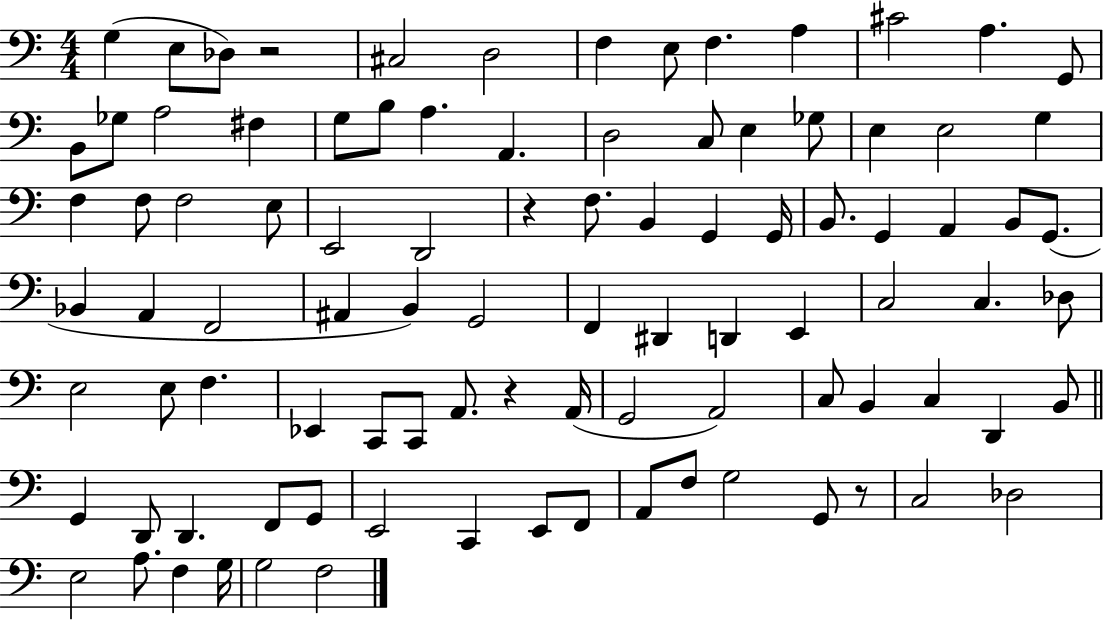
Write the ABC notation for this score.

X:1
T:
M:4/4
L:1/8
K:C clef=bass
(G,2 E, _D,) z4 | ^C,4 D,4 | F,2 E, F,3 A,2 | ^C4 A,3 G,, |
B,, _G, A,4 ^F,2 | G, B, A,3 A,,3 | D,4 C, E,2 _G, | E,2 E,4 G,2 |
F,2 F, F,4 E, | E,,4 D,,4 | z2 F,3/2 B,,2 G,,2 G,,/2 | B,,3/2 G,,2 A,,2 B,, (G,,3/2 |
_B,,2 A,,2 F,,4 | ^A,,2 B,,2) G,,4 | F,,2 ^D,,2 =D,,2 E,,2 | C,4 C,3 _D, |
E,4 E, F,3 | _E,,2 C,, C,, A,,3/2 z2 (A,,/2 | G,,4 A,,4) | C, B,,2 C,2 D,,2 B,, ||
K:C clef=bass
G,,2 D,, D,,3 F,, G,, | E,,4 C,,2 E,, F,, | A,, F, G,4 G,, z | C,4 _D,4 |
E,4 A,3/2 F,2 G,/2 | G,4 F,4 |]